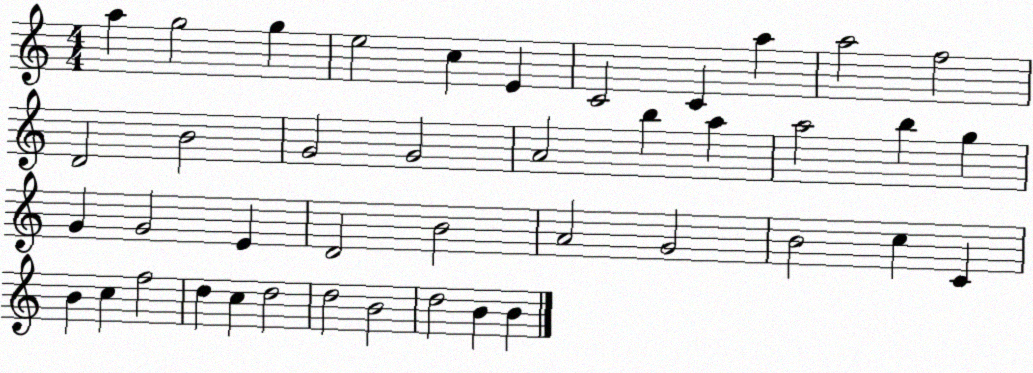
X:1
T:
M:4/4
L:1/8
K:C
a2 g4 g2 | e4 c2 E2 | C4 C2 a2 | a4 f4 |
D4 B4 | G4 G4 | A4 b2 a2 | a4 b2 g2 |
G2 G4 E2 | D4 B4 | A4 G4 | B4 c2 C2 |
B2 c2 f4 | d2 c2 d4 | d4 B4 | d4 B2 B2 |]